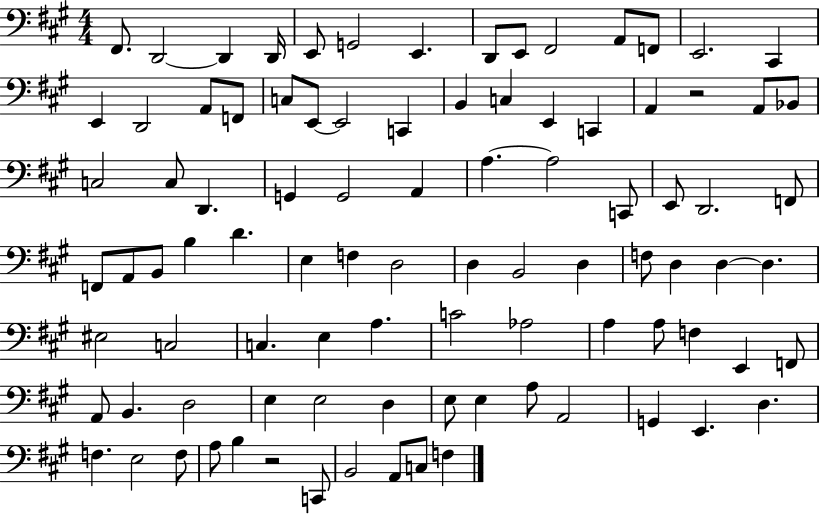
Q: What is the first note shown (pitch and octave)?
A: F#2